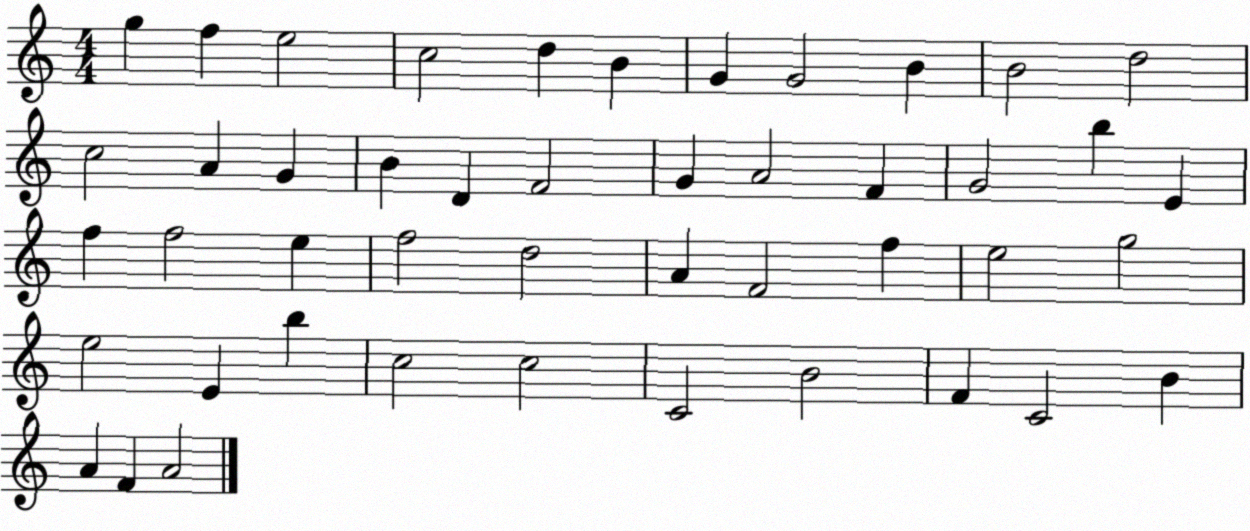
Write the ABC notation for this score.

X:1
T:
M:4/4
L:1/8
K:C
g2 f2 e4 | c4 d2 B2 | G2 G4 B2 | B4 d4 |
c4 A2 G2 | B2 D2 F4 | G2 A4 F2 | G4 b2 E2 |
f2 f4 e2 | f4 d4 | A2 F4 f2 | e4 g4 |
e4 E2 b2 | c4 c4 | C4 B4 | F2 C4 B2 |
A2 F2 A4 |]